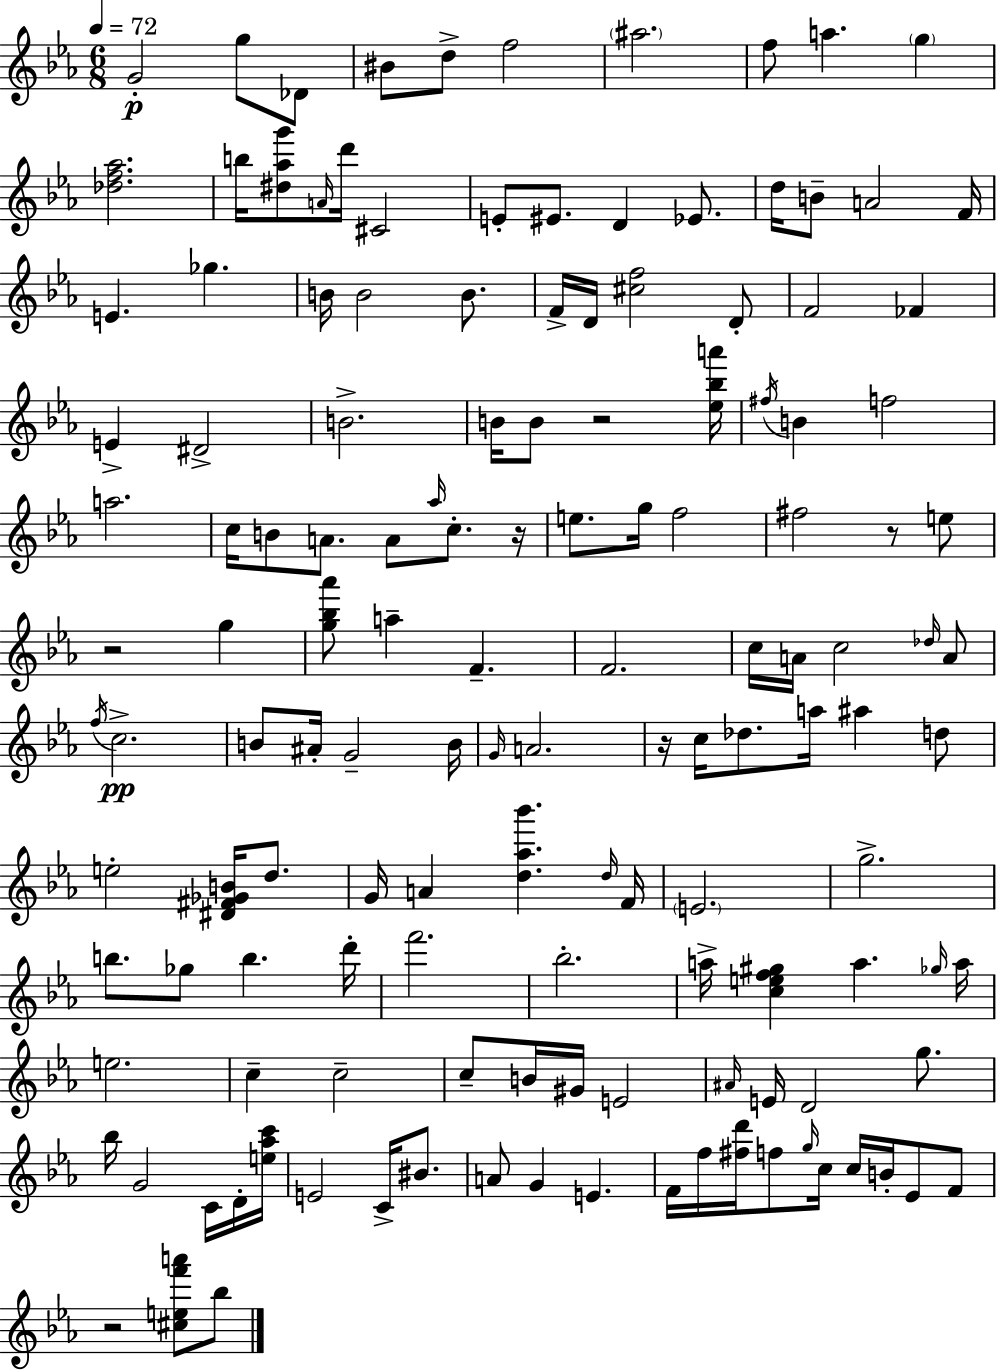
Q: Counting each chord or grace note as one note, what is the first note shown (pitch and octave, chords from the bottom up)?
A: G4